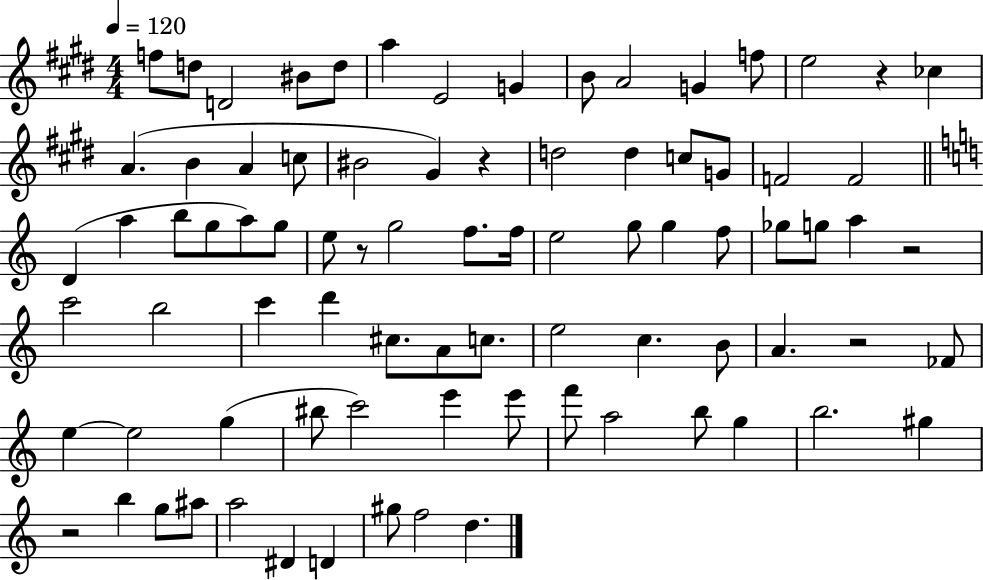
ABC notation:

X:1
T:
M:4/4
L:1/8
Q:1/4=120
K:E
=f =d =D4 ^B =d | a2 E4 =G2 | B A4 =G2 =f | e4 z2 _c2 |
(A3 B2 A2 =c | ^B4 G2) z2 | =d4 =d2 =c =G | =F4 =F4 ||
K:C
(D2 a2 b g a) g | e z g4 f3/2 f/2 | e4 g g2 f | _g =g a2 z4 |
c'4 b4 | c'2 d'2 ^c3/2 A =c3/2 | e4 c3 B | A3 z4 _F |
e2- e4 (g2 | ^b c'4) e'2 e' | f' a4 b g2 | b6 ^g2 |
z4 b2 g ^a | a4 ^D2 =D2 | ^g f4 d3 |]